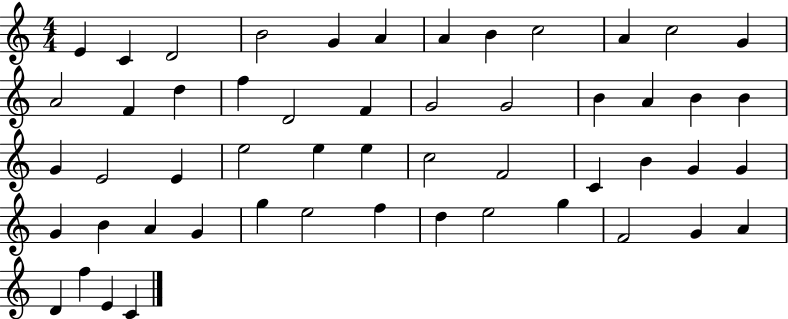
{
  \clef treble
  \numericTimeSignature
  \time 4/4
  \key c \major
  e'4 c'4 d'2 | b'2 g'4 a'4 | a'4 b'4 c''2 | a'4 c''2 g'4 | \break a'2 f'4 d''4 | f''4 d'2 f'4 | g'2 g'2 | b'4 a'4 b'4 b'4 | \break g'4 e'2 e'4 | e''2 e''4 e''4 | c''2 f'2 | c'4 b'4 g'4 g'4 | \break g'4 b'4 a'4 g'4 | g''4 e''2 f''4 | d''4 e''2 g''4 | f'2 g'4 a'4 | \break d'4 f''4 e'4 c'4 | \bar "|."
}